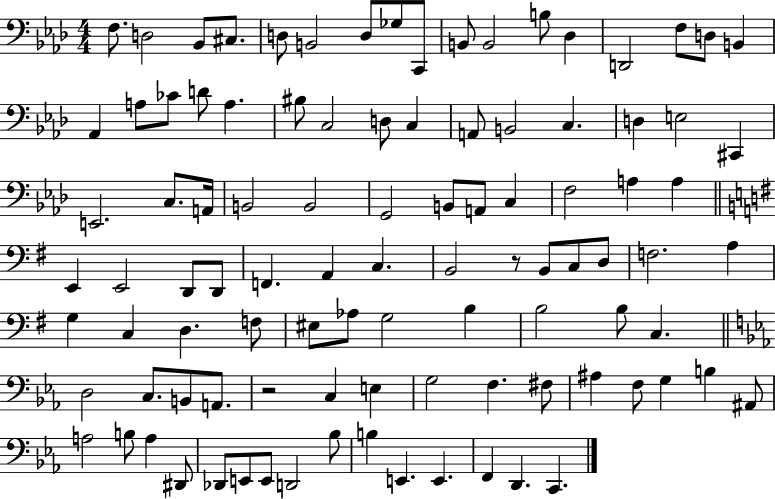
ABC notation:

X:1
T:
M:4/4
L:1/8
K:Ab clef=bass
F,3/2 =D,4 B,, ^C,3/2 | =D, =B,,4 =D, _G, C,, | =B,, =B,,4 =B, D,2 | =D,,4 F, =D, =B,,2 |
A,,2 =A, _C =D =A,3 | ^B, C,4 =D, C,2 | =A,, =B,,4 C,3 | =D,2 =E,4 ^C,,2 |
=E,,6 C,3/2 =A,,/2 | =B,,4 =B,,4 | G,,4 =B,, =A,, C,2 | F,4 =A,2 =A,2 ||
K:G clef=bass
E,,2 E,,4 D,, D,, | =F,,3 A,,2 C,3 | B,,4 z B,, C, D, | =F,6 A,2 |
G,2 C,2 D,3 =F, | ^E, _A, G,4 B,2 | B,4 B, C,3 ||
K:Cm clef=bass
D,4 C,3/2 =B,, =A,,3/2 | z4 C,2 =E,2 | G,4 F,3 ^F, | ^A,2 F, G,2 =B,2 ^A,, |
=A,4 =B, =A,2 ^D,, | _D,, =E,, =E,, =D,,4 B, | =B,2 =E,,3 =E,,3 | F,,2 D,,3 C,,3 |]